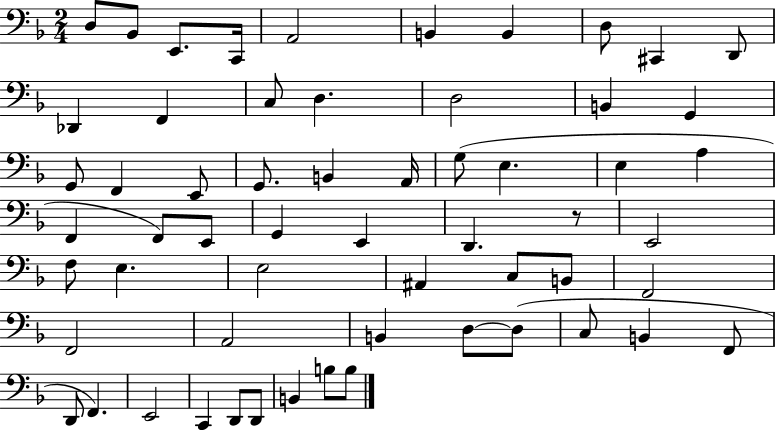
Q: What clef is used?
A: bass